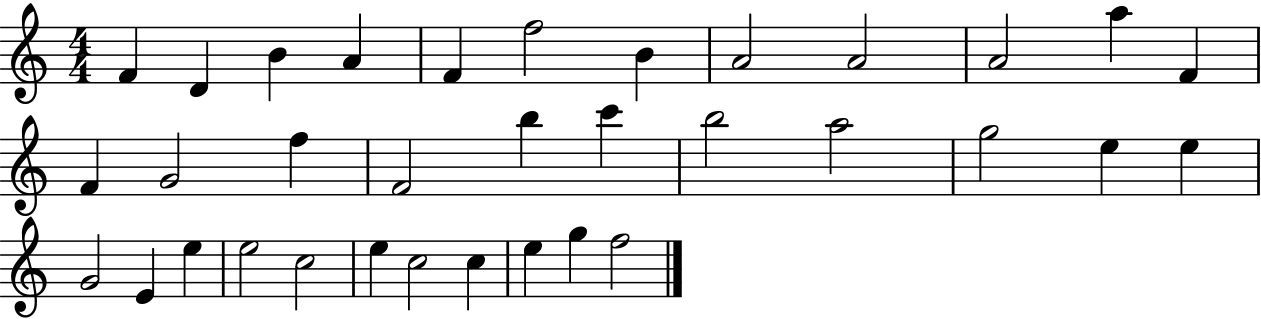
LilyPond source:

{
  \clef treble
  \numericTimeSignature
  \time 4/4
  \key c \major
  f'4 d'4 b'4 a'4 | f'4 f''2 b'4 | a'2 a'2 | a'2 a''4 f'4 | \break f'4 g'2 f''4 | f'2 b''4 c'''4 | b''2 a''2 | g''2 e''4 e''4 | \break g'2 e'4 e''4 | e''2 c''2 | e''4 c''2 c''4 | e''4 g''4 f''2 | \break \bar "|."
}